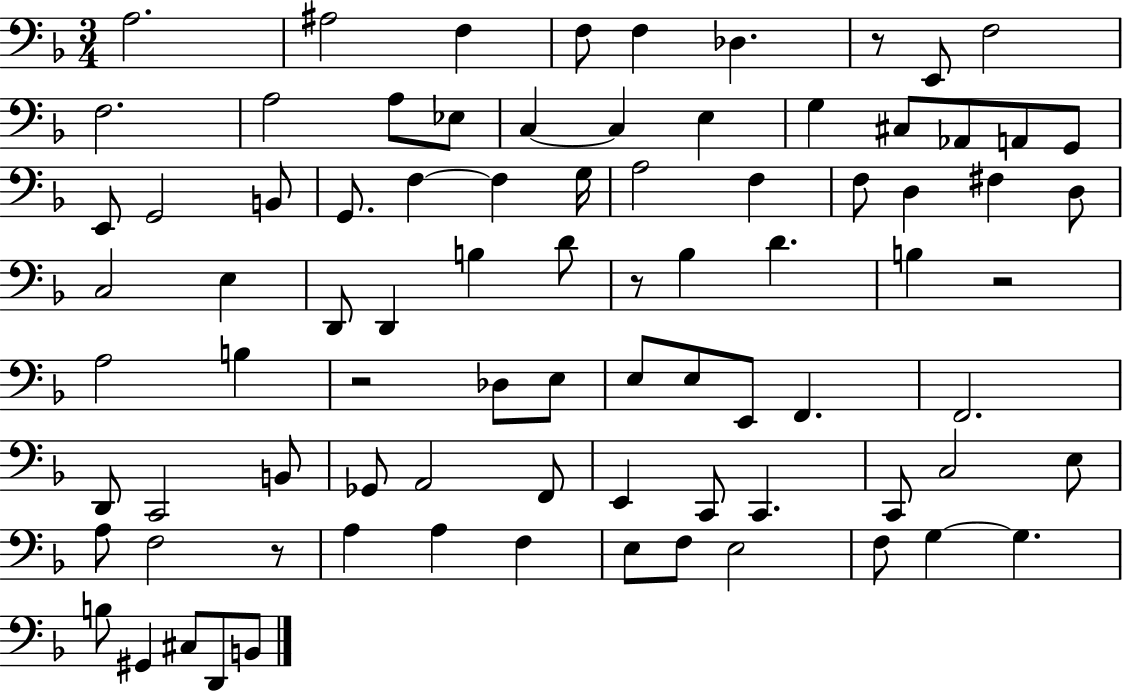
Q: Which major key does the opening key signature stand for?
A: F major